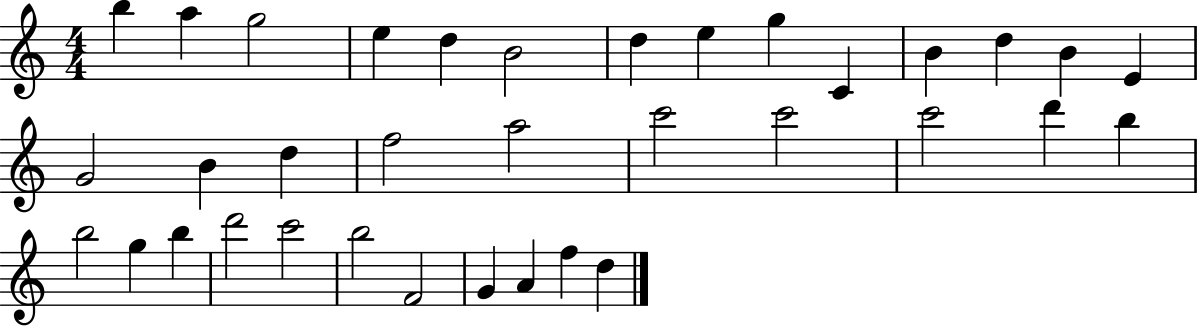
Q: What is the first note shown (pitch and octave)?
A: B5